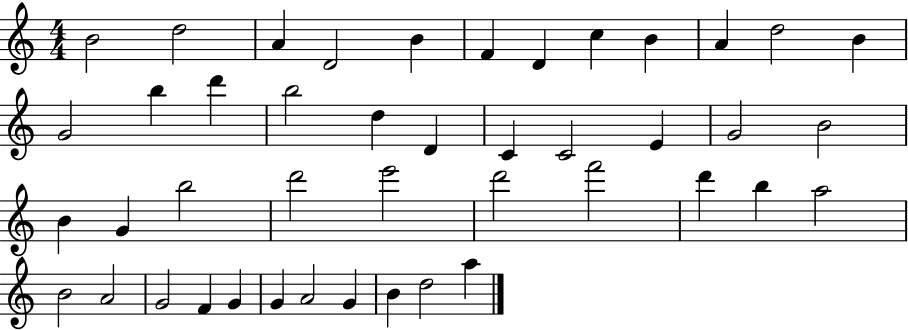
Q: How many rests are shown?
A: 0